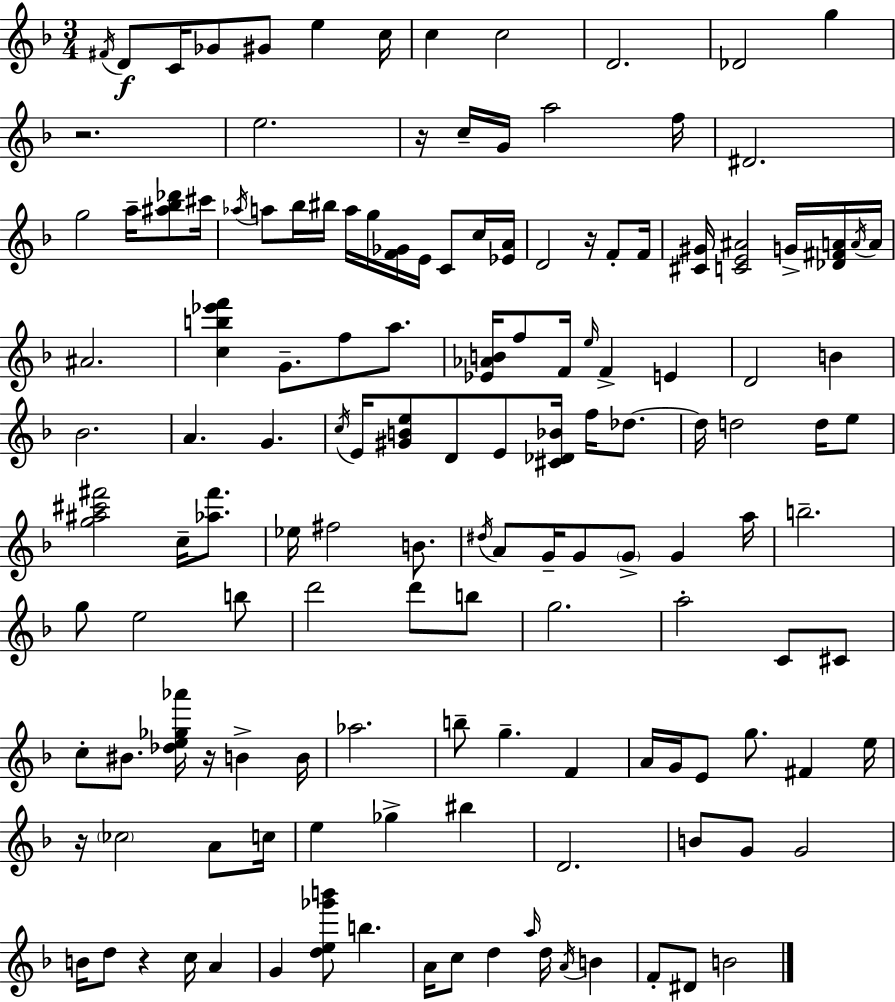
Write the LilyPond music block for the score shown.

{
  \clef treble
  \numericTimeSignature
  \time 3/4
  \key f \major
  \acciaccatura { fis'16 }\f d'8 c'16 ges'8 gis'8 e''4 c''16 | c''4 c''2 | d'2. | des'2 g''4 | \break r2. | e''2. | r16 c''16-- g'16 a''2 f''16 | dis'2. | \break g''2 a''16-- <ais'' bes'' des'''>8 cis'''16 | \acciaccatura { aes''16 } a''8 bes''16 bis''16 a''16 g''16 <f' ges'>16 e'16 c'8 c''16 <ees' a'>16 | d'2 r16 f'8-. f'16 | <cis' gis'>16 <c' e' ais'>2 g'16-> <des' fis' a'>16 \acciaccatura { a'16 } a'16 | \break ais'2. | <c'' b'' ees''' f'''>4 g'8.-- f''8 a''8. | <ees' aes' b'>16 f''8 f'16 \grace { e''16 } f'4-> e'4 | d'2 b'4 | \break bes'2. | a'4. g'4. | \acciaccatura { c''16 } e'16 <gis' b' e''>8 d'8 e'8 <cis' des' bes'>16 f''16 des''8.~ | des''16 d''2 d''16 e''8 | \break <g'' ais'' cis''' fis'''>2 c''16-- <aes'' fis'''>8. | ees''16 fis''2 b'8. | \acciaccatura { dis''16 } a'8 g'16-- g'8 \parenthesize g'8-> g'4 a''16 | b''2.-- | \break g''8 e''2 b''8 | d'''2 d'''8 b''8 | g''2. | a''2-. c'8 cis'8 | \break c''8-. bis'8. <des'' e'' ges'' aes'''>16 r16 b'4-> b'16 | aes''2. | b''8-- g''4.-- f'4 | a'16 g'16 e'8 g''8. fis'4 e''16 | \break r16 \parenthesize ces''2 a'8 c''16 | e''4 ges''4-> bis''4 | d'2. | b'8 g'8 g'2 | \break b'16 d''8 r4 c''16 a'4 | g'4 <d'' e'' ges''' b'''>8 b''4. | a'16 c''8 d''4 \grace { a''16 } d''16 \acciaccatura { a'16 } b'4 | f'8-. dis'8 b'2 | \break \bar "|."
}